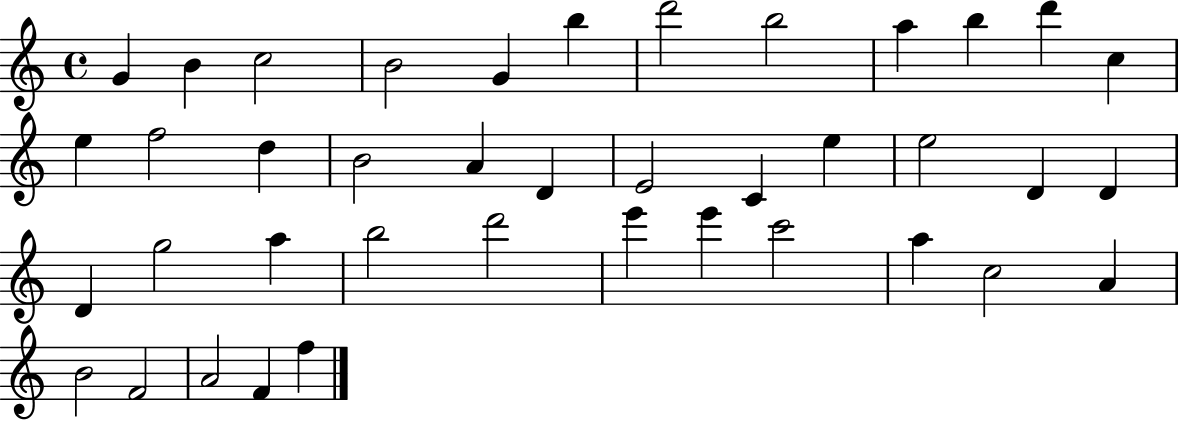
X:1
T:
M:C
L:1/8
K:C
G2 B2 c4 | B4 G2 b2 | d'4 b4 | a2 b2 d'2 c2 |
e2 f4 d2 | B4 A2 D2 | E4 C2 e2 | e4 D2 D2 |
D2 g4 a2 | b4 d'4 | e'2 e'2 c'4 | a2 c4 A2 |
B4 F4 | A4 F2 f2 |]